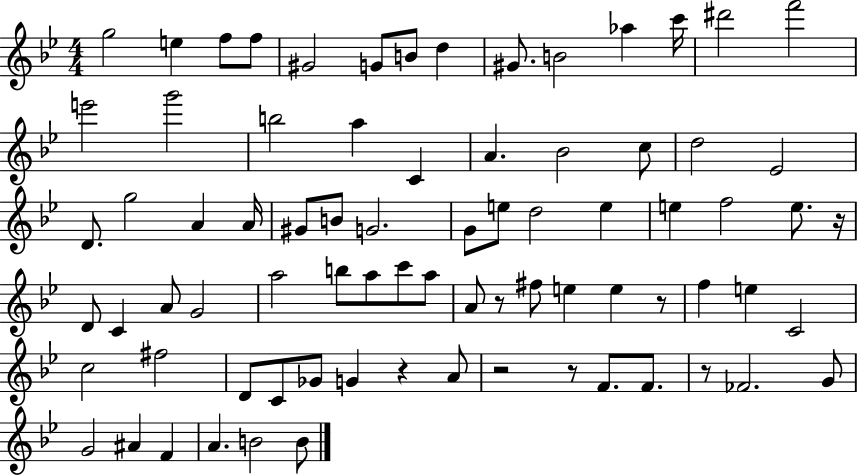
G5/h E5/q F5/e F5/e G#4/h G4/e B4/e D5/q G#4/e. B4/h Ab5/q C6/s D#6/h F6/h E6/h G6/h B5/h A5/q C4/q A4/q. Bb4/h C5/e D5/h Eb4/h D4/e. G5/h A4/q A4/s G#4/e B4/e G4/h. G4/e E5/e D5/h E5/q E5/q F5/h E5/e. R/s D4/e C4/q A4/e G4/h A5/h B5/e A5/e C6/e A5/e A4/e R/e F#5/e E5/q E5/q R/e F5/q E5/q C4/h C5/h F#5/h D4/e C4/e Gb4/e G4/q R/q A4/e R/h R/e F4/e. F4/e. R/e Fb4/h. G4/e G4/h A#4/q F4/q A4/q. B4/h B4/e